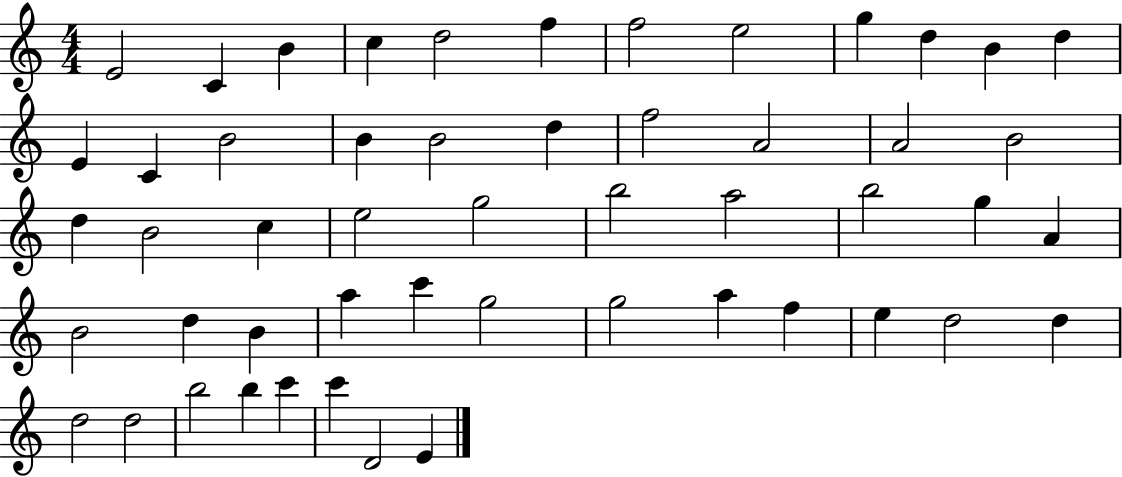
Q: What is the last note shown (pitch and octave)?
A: E4